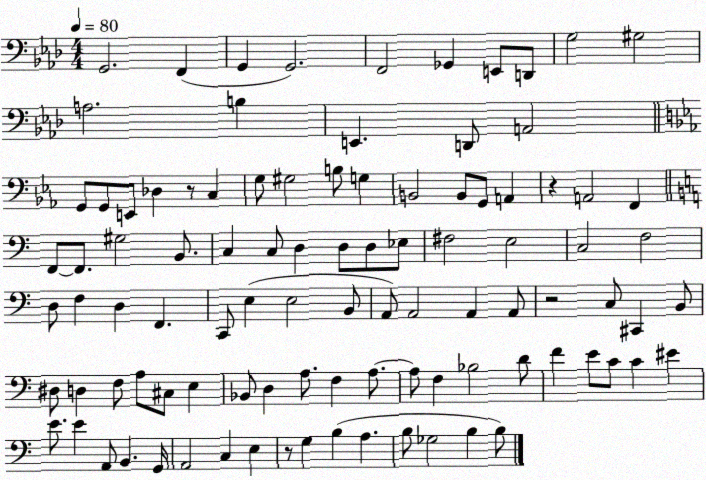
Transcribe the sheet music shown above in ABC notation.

X:1
T:
M:4/4
L:1/8
Q:1/4=80
K:Ab clef=bass
G,,6 (F,,2 | G,,2 G,,6) | F,,4 _G,,2 =E,, =D,, | G,4 ^G,4 |
=A,6 =B,2 | =E,,3 =D,, =A,,4 ||
K:Eb clef=bass
G,, G,, =E,, _D,2 z C,2 | G, ^G,4 =B, =G,2 | =B,,4 =B,, G,, =A,,2 | z2 =A,,4 F,,2 ||
K:C clef=bass
F,,- F,,3/2 ^G,4 B,,3/2 | C,2 C, D,2 D, D, _E, | ^F,4 E,4 | C,4 F,4 |
D, F,2 D,2 F,,3 | C,, (E,2 E,4 B,, | A,,) A,,4 A,,2 A,, | z4 C, ^C,,2 B,, |
^D, =D,2 F, A, ^C, E,2 | _B,, D,2 A,3/2 F,2 A,3/2- | A, F,2 _B,4 D | F2 E C C2 ^E2 |
E3/2 E2 A,, B,,3 G,,/2 | A,,4 C,2 E,2 | z G,2 (B,2 A,3 | B, _G,4 B,2 B,) |]